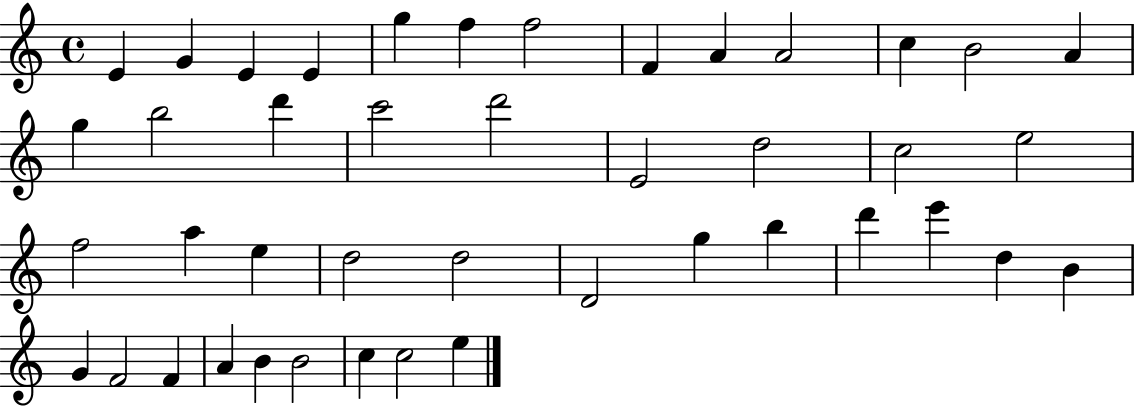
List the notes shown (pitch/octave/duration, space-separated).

E4/q G4/q E4/q E4/q G5/q F5/q F5/h F4/q A4/q A4/h C5/q B4/h A4/q G5/q B5/h D6/q C6/h D6/h E4/h D5/h C5/h E5/h F5/h A5/q E5/q D5/h D5/h D4/h G5/q B5/q D6/q E6/q D5/q B4/q G4/q F4/h F4/q A4/q B4/q B4/h C5/q C5/h E5/q